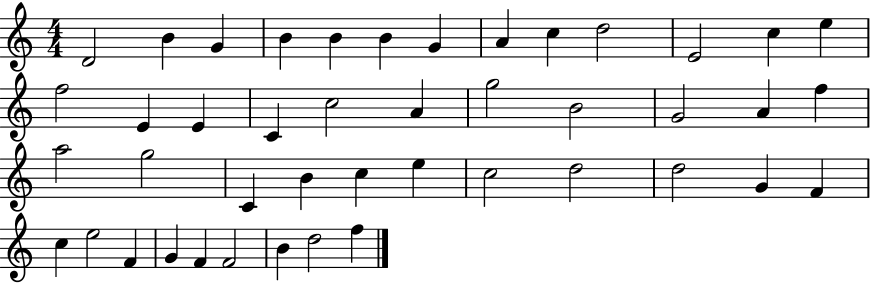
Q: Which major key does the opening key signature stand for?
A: C major